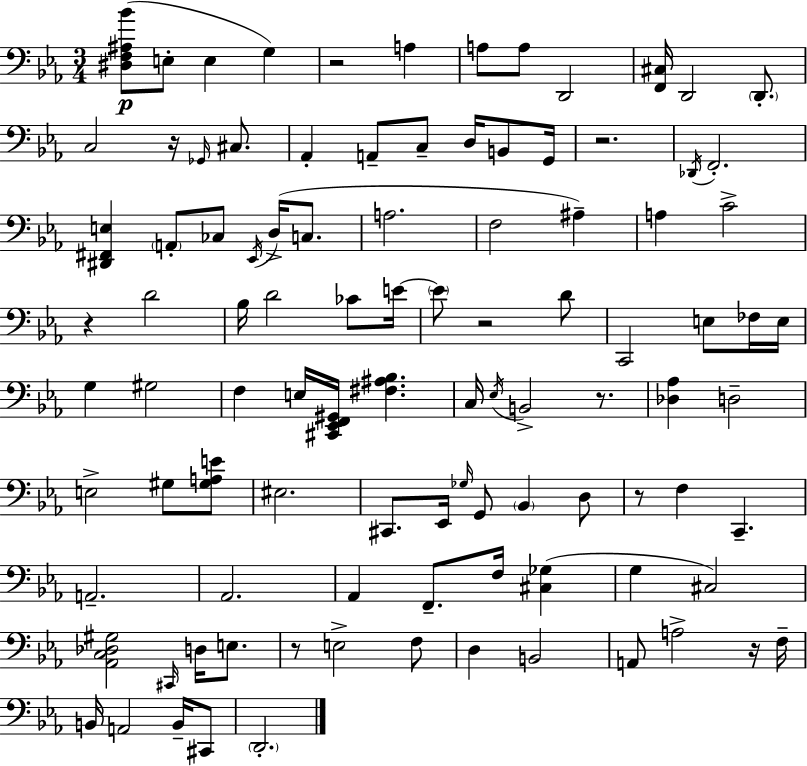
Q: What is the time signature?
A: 3/4